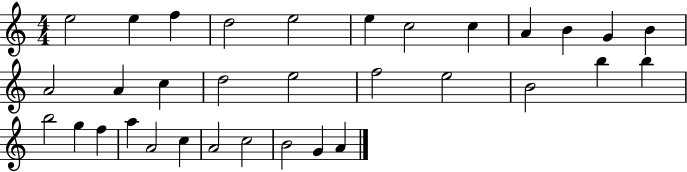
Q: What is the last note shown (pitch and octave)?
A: A4